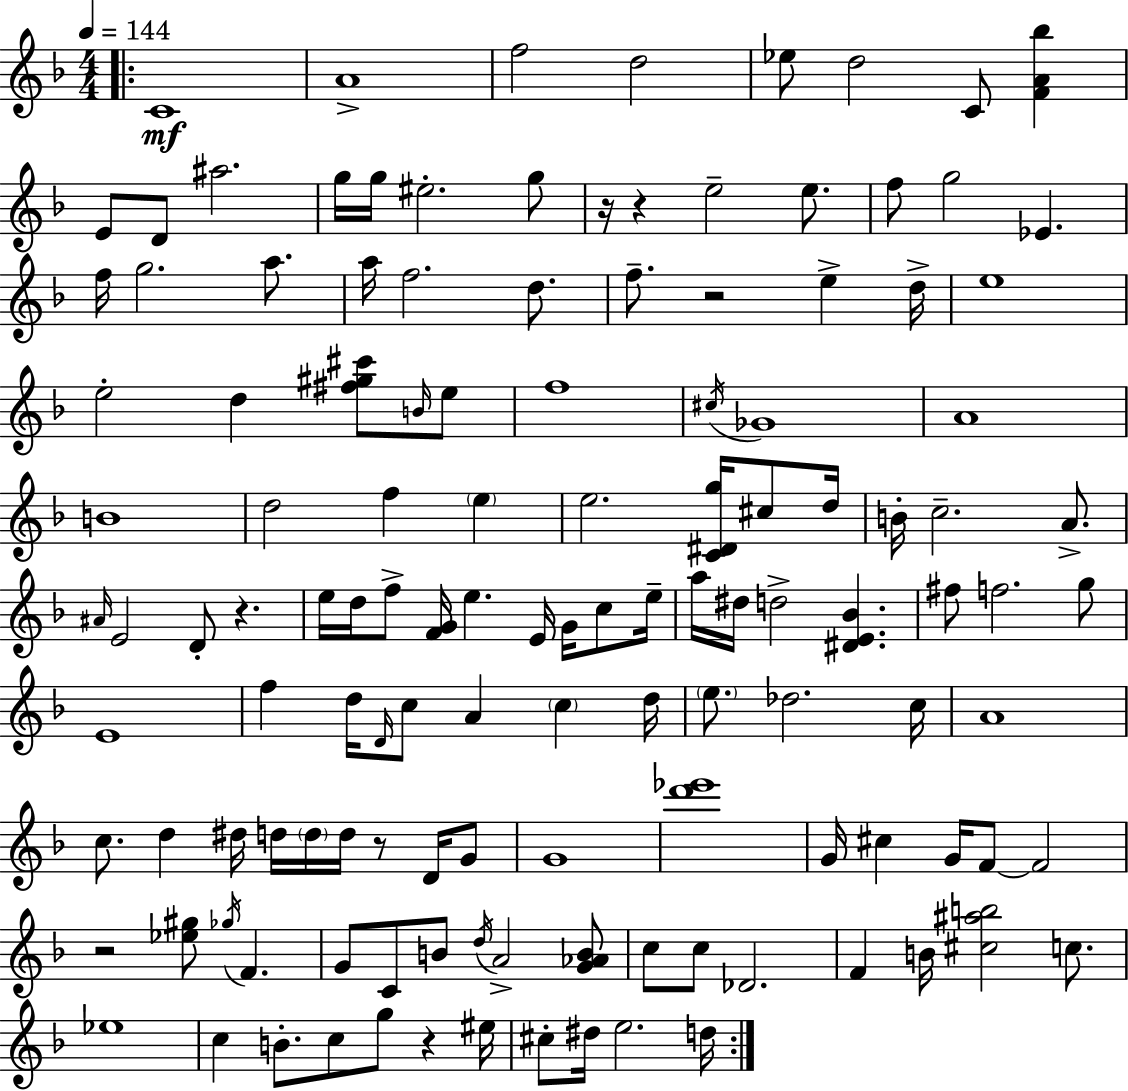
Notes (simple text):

C4/w A4/w F5/h D5/h Eb5/e D5/h C4/e [F4,A4,Bb5]/q E4/e D4/e A#5/h. G5/s G5/s E#5/h. G5/e R/s R/q E5/h E5/e. F5/e G5/h Eb4/q. F5/s G5/h. A5/e. A5/s F5/h. D5/e. F5/e. R/h E5/q D5/s E5/w E5/h D5/q [F#5,G#5,C#6]/e {B4/s} E5/e F5/w {C#5/s} Gb4/w A4/w B4/w D5/h F5/q E5/q E5/h. [C4,D#4,G5]/s C#5/e D5/s B4/s C5/h. A4/e. {A#4/s} E4/h D4/e R/q. E5/s D5/s F5/e [F4,G4]/s E5/q. E4/s G4/s C5/e E5/s A5/s D#5/s D5/h [D#4,E4,Bb4]/q. F#5/e F5/h. G5/e E4/w F5/q D5/s {D4/s} C5/e A4/q C5/q D5/s E5/e. Db5/h. C5/s A4/w C5/e. D5/q D#5/s D5/s D5/s D5/s R/e D4/s G4/e G4/w [D6,Eb6]/w G4/s C#5/q G4/s F4/e F4/h R/h [Eb5,G#5]/e {Gb5/s} F4/q. G4/e C4/e B4/e {D5/s} A4/h [G4,Ab4,B4]/e C5/e C5/e Db4/h. F4/q B4/s [C#5,A#5,B5]/h C5/e. Eb5/w C5/q B4/e. C5/e G5/e R/q E#5/s C#5/e D#5/s E5/h. D5/s